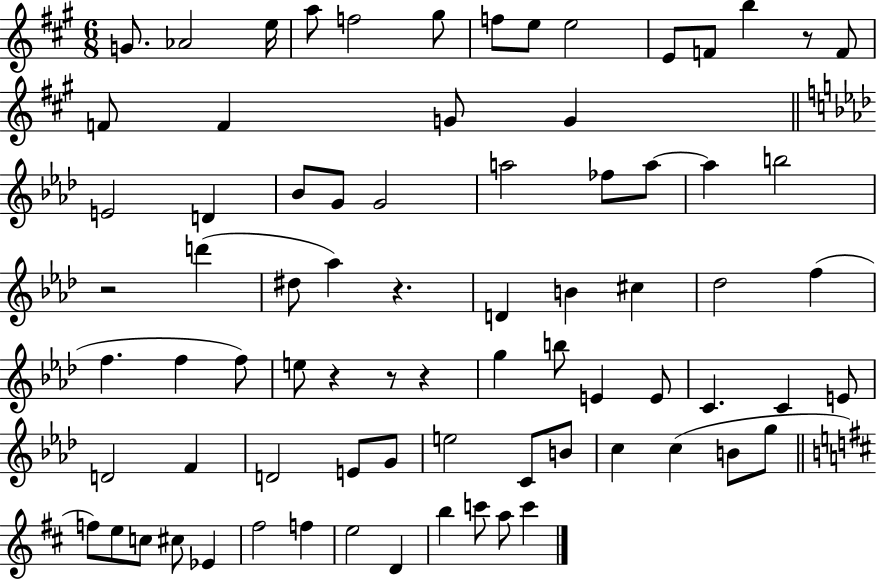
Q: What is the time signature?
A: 6/8